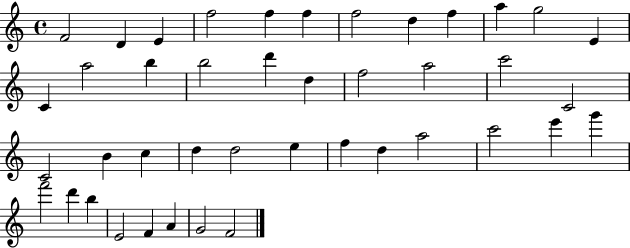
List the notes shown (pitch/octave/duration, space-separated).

F4/h D4/q E4/q F5/h F5/q F5/q F5/h D5/q F5/q A5/q G5/h E4/q C4/q A5/h B5/q B5/h D6/q D5/q F5/h A5/h C6/h C4/h C4/h B4/q C5/q D5/q D5/h E5/q F5/q D5/q A5/h C6/h E6/q G6/q F6/h D6/q B5/q E4/h F4/q A4/q G4/h F4/h